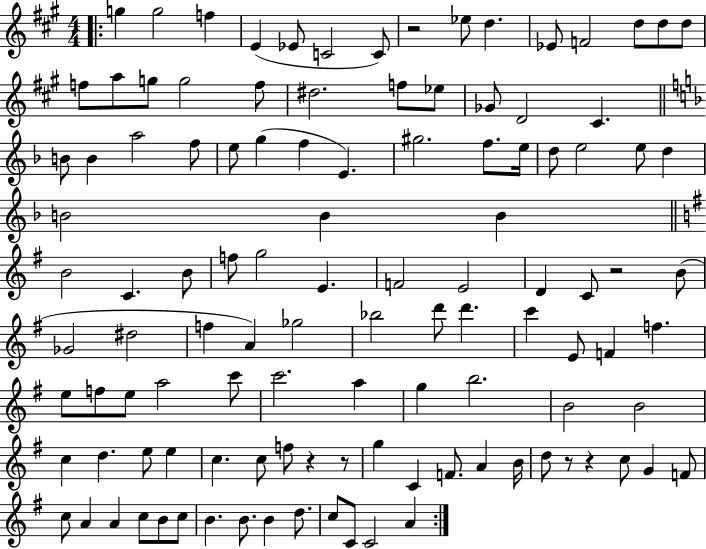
G5/q G5/h F5/q E4/q Eb4/e C4/h C4/e R/h Eb5/e D5/q. Eb4/e F4/h D5/e D5/e D5/e F5/e A5/e G5/e G5/h F5/e D#5/h. F5/e Eb5/e Gb4/e D4/h C#4/q. B4/e B4/q A5/h F5/e E5/e G5/q F5/q E4/q. G#5/h. F5/e. E5/s D5/e E5/h E5/e D5/q B4/h B4/q B4/q B4/h C4/q. B4/e F5/e G5/h E4/q. F4/h E4/h D4/q C4/e R/h B4/e Gb4/h D#5/h F5/q A4/q Gb5/h Bb5/h D6/e D6/q. C6/q E4/e F4/q F5/q. E5/e F5/e E5/e A5/h C6/e C6/h. A5/q G5/q B5/h. B4/h B4/h C5/q D5/q. E5/e E5/q C5/q. C5/e F5/e R/q R/e G5/q C4/q F4/e. A4/q B4/s D5/e R/e R/q C5/e G4/q F4/e C5/e A4/q A4/q C5/e B4/e C5/e B4/q. B4/e. B4/q D5/e. C5/e C4/e C4/h A4/q